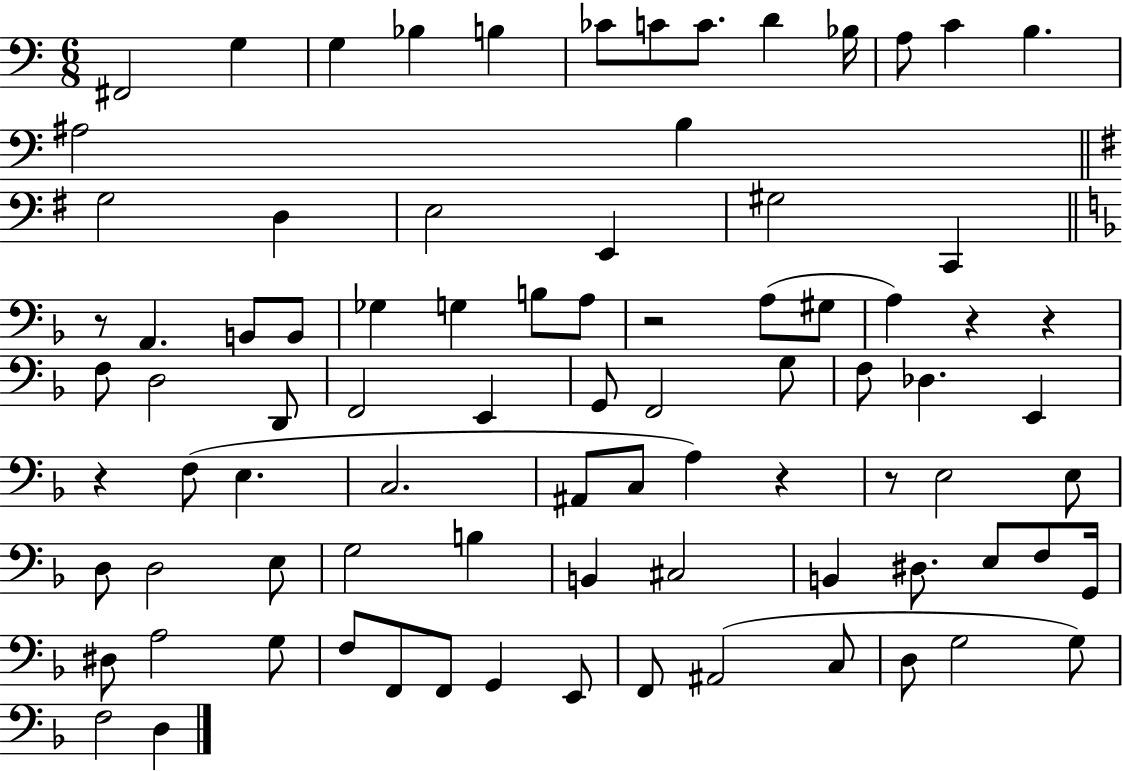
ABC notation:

X:1
T:
M:6/8
L:1/8
K:C clef=bass
^F,,4 G,2 | G,2 _B,2 =B,2 | _C =C =C3/2 D2 _B,/2 | A, C2 B,3 |
^A,4 B,2 ||
K:G clef=bass
G,4 D,2 | E,4 E,,2 | ^G,4 C,,2 ||
K:F clef=bass
z A,,3 =B,, =B,, | _G,2 =G,2 =B, A, | z4 (A, ^G, | A,2) z2 z2 |
F, D,4 D,, | F,,4 E,,2 | G,, F,,4 G, | F, _D,3 E,,2 |
z2 (F, E,3 | C,6 | ^A,, C, =A,2) z2 | z E,4 E, |
D, D,4 E, | G,4 =B,2 | =B,,2 ^C,4 | =B,,2 ^D,3/2 E, F, G,,/2 |
^D, A,4 G, | F, F,, F,, G,,2 E,, | F,, (^A,,4 C, | D, G,4 G,) |
F,4 D,2 |]